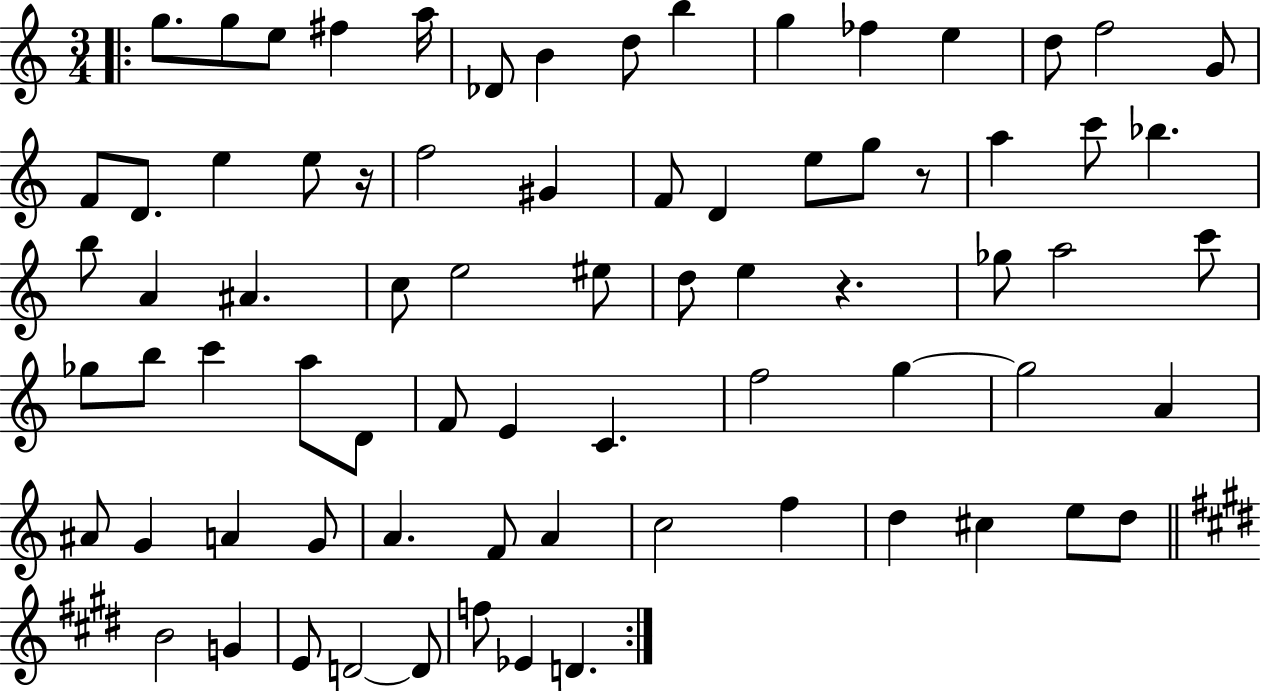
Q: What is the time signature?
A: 3/4